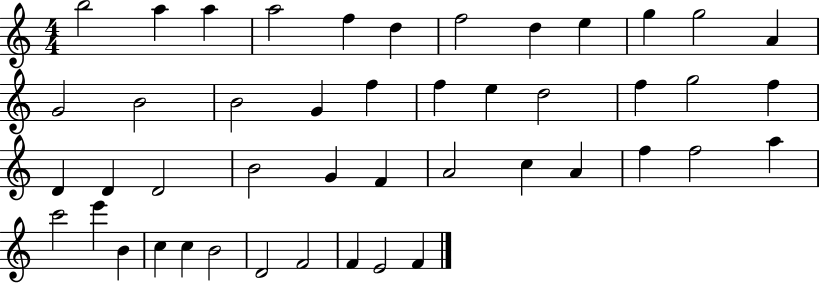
X:1
T:
M:4/4
L:1/8
K:C
b4 a2 a2 | a4 f2 d2 | f4 d2 e2 | g2 g4 A2 |
G4 B4 | B4 G2 f2 | f2 e2 d4 | f2 g4 f2 |
D2 D2 D4 | B4 G2 F2 | A4 c2 A2 | f2 f4 a2 |
c'4 e'2 B2 | c2 c2 B4 | D4 F4 | F2 E4 F2 |]